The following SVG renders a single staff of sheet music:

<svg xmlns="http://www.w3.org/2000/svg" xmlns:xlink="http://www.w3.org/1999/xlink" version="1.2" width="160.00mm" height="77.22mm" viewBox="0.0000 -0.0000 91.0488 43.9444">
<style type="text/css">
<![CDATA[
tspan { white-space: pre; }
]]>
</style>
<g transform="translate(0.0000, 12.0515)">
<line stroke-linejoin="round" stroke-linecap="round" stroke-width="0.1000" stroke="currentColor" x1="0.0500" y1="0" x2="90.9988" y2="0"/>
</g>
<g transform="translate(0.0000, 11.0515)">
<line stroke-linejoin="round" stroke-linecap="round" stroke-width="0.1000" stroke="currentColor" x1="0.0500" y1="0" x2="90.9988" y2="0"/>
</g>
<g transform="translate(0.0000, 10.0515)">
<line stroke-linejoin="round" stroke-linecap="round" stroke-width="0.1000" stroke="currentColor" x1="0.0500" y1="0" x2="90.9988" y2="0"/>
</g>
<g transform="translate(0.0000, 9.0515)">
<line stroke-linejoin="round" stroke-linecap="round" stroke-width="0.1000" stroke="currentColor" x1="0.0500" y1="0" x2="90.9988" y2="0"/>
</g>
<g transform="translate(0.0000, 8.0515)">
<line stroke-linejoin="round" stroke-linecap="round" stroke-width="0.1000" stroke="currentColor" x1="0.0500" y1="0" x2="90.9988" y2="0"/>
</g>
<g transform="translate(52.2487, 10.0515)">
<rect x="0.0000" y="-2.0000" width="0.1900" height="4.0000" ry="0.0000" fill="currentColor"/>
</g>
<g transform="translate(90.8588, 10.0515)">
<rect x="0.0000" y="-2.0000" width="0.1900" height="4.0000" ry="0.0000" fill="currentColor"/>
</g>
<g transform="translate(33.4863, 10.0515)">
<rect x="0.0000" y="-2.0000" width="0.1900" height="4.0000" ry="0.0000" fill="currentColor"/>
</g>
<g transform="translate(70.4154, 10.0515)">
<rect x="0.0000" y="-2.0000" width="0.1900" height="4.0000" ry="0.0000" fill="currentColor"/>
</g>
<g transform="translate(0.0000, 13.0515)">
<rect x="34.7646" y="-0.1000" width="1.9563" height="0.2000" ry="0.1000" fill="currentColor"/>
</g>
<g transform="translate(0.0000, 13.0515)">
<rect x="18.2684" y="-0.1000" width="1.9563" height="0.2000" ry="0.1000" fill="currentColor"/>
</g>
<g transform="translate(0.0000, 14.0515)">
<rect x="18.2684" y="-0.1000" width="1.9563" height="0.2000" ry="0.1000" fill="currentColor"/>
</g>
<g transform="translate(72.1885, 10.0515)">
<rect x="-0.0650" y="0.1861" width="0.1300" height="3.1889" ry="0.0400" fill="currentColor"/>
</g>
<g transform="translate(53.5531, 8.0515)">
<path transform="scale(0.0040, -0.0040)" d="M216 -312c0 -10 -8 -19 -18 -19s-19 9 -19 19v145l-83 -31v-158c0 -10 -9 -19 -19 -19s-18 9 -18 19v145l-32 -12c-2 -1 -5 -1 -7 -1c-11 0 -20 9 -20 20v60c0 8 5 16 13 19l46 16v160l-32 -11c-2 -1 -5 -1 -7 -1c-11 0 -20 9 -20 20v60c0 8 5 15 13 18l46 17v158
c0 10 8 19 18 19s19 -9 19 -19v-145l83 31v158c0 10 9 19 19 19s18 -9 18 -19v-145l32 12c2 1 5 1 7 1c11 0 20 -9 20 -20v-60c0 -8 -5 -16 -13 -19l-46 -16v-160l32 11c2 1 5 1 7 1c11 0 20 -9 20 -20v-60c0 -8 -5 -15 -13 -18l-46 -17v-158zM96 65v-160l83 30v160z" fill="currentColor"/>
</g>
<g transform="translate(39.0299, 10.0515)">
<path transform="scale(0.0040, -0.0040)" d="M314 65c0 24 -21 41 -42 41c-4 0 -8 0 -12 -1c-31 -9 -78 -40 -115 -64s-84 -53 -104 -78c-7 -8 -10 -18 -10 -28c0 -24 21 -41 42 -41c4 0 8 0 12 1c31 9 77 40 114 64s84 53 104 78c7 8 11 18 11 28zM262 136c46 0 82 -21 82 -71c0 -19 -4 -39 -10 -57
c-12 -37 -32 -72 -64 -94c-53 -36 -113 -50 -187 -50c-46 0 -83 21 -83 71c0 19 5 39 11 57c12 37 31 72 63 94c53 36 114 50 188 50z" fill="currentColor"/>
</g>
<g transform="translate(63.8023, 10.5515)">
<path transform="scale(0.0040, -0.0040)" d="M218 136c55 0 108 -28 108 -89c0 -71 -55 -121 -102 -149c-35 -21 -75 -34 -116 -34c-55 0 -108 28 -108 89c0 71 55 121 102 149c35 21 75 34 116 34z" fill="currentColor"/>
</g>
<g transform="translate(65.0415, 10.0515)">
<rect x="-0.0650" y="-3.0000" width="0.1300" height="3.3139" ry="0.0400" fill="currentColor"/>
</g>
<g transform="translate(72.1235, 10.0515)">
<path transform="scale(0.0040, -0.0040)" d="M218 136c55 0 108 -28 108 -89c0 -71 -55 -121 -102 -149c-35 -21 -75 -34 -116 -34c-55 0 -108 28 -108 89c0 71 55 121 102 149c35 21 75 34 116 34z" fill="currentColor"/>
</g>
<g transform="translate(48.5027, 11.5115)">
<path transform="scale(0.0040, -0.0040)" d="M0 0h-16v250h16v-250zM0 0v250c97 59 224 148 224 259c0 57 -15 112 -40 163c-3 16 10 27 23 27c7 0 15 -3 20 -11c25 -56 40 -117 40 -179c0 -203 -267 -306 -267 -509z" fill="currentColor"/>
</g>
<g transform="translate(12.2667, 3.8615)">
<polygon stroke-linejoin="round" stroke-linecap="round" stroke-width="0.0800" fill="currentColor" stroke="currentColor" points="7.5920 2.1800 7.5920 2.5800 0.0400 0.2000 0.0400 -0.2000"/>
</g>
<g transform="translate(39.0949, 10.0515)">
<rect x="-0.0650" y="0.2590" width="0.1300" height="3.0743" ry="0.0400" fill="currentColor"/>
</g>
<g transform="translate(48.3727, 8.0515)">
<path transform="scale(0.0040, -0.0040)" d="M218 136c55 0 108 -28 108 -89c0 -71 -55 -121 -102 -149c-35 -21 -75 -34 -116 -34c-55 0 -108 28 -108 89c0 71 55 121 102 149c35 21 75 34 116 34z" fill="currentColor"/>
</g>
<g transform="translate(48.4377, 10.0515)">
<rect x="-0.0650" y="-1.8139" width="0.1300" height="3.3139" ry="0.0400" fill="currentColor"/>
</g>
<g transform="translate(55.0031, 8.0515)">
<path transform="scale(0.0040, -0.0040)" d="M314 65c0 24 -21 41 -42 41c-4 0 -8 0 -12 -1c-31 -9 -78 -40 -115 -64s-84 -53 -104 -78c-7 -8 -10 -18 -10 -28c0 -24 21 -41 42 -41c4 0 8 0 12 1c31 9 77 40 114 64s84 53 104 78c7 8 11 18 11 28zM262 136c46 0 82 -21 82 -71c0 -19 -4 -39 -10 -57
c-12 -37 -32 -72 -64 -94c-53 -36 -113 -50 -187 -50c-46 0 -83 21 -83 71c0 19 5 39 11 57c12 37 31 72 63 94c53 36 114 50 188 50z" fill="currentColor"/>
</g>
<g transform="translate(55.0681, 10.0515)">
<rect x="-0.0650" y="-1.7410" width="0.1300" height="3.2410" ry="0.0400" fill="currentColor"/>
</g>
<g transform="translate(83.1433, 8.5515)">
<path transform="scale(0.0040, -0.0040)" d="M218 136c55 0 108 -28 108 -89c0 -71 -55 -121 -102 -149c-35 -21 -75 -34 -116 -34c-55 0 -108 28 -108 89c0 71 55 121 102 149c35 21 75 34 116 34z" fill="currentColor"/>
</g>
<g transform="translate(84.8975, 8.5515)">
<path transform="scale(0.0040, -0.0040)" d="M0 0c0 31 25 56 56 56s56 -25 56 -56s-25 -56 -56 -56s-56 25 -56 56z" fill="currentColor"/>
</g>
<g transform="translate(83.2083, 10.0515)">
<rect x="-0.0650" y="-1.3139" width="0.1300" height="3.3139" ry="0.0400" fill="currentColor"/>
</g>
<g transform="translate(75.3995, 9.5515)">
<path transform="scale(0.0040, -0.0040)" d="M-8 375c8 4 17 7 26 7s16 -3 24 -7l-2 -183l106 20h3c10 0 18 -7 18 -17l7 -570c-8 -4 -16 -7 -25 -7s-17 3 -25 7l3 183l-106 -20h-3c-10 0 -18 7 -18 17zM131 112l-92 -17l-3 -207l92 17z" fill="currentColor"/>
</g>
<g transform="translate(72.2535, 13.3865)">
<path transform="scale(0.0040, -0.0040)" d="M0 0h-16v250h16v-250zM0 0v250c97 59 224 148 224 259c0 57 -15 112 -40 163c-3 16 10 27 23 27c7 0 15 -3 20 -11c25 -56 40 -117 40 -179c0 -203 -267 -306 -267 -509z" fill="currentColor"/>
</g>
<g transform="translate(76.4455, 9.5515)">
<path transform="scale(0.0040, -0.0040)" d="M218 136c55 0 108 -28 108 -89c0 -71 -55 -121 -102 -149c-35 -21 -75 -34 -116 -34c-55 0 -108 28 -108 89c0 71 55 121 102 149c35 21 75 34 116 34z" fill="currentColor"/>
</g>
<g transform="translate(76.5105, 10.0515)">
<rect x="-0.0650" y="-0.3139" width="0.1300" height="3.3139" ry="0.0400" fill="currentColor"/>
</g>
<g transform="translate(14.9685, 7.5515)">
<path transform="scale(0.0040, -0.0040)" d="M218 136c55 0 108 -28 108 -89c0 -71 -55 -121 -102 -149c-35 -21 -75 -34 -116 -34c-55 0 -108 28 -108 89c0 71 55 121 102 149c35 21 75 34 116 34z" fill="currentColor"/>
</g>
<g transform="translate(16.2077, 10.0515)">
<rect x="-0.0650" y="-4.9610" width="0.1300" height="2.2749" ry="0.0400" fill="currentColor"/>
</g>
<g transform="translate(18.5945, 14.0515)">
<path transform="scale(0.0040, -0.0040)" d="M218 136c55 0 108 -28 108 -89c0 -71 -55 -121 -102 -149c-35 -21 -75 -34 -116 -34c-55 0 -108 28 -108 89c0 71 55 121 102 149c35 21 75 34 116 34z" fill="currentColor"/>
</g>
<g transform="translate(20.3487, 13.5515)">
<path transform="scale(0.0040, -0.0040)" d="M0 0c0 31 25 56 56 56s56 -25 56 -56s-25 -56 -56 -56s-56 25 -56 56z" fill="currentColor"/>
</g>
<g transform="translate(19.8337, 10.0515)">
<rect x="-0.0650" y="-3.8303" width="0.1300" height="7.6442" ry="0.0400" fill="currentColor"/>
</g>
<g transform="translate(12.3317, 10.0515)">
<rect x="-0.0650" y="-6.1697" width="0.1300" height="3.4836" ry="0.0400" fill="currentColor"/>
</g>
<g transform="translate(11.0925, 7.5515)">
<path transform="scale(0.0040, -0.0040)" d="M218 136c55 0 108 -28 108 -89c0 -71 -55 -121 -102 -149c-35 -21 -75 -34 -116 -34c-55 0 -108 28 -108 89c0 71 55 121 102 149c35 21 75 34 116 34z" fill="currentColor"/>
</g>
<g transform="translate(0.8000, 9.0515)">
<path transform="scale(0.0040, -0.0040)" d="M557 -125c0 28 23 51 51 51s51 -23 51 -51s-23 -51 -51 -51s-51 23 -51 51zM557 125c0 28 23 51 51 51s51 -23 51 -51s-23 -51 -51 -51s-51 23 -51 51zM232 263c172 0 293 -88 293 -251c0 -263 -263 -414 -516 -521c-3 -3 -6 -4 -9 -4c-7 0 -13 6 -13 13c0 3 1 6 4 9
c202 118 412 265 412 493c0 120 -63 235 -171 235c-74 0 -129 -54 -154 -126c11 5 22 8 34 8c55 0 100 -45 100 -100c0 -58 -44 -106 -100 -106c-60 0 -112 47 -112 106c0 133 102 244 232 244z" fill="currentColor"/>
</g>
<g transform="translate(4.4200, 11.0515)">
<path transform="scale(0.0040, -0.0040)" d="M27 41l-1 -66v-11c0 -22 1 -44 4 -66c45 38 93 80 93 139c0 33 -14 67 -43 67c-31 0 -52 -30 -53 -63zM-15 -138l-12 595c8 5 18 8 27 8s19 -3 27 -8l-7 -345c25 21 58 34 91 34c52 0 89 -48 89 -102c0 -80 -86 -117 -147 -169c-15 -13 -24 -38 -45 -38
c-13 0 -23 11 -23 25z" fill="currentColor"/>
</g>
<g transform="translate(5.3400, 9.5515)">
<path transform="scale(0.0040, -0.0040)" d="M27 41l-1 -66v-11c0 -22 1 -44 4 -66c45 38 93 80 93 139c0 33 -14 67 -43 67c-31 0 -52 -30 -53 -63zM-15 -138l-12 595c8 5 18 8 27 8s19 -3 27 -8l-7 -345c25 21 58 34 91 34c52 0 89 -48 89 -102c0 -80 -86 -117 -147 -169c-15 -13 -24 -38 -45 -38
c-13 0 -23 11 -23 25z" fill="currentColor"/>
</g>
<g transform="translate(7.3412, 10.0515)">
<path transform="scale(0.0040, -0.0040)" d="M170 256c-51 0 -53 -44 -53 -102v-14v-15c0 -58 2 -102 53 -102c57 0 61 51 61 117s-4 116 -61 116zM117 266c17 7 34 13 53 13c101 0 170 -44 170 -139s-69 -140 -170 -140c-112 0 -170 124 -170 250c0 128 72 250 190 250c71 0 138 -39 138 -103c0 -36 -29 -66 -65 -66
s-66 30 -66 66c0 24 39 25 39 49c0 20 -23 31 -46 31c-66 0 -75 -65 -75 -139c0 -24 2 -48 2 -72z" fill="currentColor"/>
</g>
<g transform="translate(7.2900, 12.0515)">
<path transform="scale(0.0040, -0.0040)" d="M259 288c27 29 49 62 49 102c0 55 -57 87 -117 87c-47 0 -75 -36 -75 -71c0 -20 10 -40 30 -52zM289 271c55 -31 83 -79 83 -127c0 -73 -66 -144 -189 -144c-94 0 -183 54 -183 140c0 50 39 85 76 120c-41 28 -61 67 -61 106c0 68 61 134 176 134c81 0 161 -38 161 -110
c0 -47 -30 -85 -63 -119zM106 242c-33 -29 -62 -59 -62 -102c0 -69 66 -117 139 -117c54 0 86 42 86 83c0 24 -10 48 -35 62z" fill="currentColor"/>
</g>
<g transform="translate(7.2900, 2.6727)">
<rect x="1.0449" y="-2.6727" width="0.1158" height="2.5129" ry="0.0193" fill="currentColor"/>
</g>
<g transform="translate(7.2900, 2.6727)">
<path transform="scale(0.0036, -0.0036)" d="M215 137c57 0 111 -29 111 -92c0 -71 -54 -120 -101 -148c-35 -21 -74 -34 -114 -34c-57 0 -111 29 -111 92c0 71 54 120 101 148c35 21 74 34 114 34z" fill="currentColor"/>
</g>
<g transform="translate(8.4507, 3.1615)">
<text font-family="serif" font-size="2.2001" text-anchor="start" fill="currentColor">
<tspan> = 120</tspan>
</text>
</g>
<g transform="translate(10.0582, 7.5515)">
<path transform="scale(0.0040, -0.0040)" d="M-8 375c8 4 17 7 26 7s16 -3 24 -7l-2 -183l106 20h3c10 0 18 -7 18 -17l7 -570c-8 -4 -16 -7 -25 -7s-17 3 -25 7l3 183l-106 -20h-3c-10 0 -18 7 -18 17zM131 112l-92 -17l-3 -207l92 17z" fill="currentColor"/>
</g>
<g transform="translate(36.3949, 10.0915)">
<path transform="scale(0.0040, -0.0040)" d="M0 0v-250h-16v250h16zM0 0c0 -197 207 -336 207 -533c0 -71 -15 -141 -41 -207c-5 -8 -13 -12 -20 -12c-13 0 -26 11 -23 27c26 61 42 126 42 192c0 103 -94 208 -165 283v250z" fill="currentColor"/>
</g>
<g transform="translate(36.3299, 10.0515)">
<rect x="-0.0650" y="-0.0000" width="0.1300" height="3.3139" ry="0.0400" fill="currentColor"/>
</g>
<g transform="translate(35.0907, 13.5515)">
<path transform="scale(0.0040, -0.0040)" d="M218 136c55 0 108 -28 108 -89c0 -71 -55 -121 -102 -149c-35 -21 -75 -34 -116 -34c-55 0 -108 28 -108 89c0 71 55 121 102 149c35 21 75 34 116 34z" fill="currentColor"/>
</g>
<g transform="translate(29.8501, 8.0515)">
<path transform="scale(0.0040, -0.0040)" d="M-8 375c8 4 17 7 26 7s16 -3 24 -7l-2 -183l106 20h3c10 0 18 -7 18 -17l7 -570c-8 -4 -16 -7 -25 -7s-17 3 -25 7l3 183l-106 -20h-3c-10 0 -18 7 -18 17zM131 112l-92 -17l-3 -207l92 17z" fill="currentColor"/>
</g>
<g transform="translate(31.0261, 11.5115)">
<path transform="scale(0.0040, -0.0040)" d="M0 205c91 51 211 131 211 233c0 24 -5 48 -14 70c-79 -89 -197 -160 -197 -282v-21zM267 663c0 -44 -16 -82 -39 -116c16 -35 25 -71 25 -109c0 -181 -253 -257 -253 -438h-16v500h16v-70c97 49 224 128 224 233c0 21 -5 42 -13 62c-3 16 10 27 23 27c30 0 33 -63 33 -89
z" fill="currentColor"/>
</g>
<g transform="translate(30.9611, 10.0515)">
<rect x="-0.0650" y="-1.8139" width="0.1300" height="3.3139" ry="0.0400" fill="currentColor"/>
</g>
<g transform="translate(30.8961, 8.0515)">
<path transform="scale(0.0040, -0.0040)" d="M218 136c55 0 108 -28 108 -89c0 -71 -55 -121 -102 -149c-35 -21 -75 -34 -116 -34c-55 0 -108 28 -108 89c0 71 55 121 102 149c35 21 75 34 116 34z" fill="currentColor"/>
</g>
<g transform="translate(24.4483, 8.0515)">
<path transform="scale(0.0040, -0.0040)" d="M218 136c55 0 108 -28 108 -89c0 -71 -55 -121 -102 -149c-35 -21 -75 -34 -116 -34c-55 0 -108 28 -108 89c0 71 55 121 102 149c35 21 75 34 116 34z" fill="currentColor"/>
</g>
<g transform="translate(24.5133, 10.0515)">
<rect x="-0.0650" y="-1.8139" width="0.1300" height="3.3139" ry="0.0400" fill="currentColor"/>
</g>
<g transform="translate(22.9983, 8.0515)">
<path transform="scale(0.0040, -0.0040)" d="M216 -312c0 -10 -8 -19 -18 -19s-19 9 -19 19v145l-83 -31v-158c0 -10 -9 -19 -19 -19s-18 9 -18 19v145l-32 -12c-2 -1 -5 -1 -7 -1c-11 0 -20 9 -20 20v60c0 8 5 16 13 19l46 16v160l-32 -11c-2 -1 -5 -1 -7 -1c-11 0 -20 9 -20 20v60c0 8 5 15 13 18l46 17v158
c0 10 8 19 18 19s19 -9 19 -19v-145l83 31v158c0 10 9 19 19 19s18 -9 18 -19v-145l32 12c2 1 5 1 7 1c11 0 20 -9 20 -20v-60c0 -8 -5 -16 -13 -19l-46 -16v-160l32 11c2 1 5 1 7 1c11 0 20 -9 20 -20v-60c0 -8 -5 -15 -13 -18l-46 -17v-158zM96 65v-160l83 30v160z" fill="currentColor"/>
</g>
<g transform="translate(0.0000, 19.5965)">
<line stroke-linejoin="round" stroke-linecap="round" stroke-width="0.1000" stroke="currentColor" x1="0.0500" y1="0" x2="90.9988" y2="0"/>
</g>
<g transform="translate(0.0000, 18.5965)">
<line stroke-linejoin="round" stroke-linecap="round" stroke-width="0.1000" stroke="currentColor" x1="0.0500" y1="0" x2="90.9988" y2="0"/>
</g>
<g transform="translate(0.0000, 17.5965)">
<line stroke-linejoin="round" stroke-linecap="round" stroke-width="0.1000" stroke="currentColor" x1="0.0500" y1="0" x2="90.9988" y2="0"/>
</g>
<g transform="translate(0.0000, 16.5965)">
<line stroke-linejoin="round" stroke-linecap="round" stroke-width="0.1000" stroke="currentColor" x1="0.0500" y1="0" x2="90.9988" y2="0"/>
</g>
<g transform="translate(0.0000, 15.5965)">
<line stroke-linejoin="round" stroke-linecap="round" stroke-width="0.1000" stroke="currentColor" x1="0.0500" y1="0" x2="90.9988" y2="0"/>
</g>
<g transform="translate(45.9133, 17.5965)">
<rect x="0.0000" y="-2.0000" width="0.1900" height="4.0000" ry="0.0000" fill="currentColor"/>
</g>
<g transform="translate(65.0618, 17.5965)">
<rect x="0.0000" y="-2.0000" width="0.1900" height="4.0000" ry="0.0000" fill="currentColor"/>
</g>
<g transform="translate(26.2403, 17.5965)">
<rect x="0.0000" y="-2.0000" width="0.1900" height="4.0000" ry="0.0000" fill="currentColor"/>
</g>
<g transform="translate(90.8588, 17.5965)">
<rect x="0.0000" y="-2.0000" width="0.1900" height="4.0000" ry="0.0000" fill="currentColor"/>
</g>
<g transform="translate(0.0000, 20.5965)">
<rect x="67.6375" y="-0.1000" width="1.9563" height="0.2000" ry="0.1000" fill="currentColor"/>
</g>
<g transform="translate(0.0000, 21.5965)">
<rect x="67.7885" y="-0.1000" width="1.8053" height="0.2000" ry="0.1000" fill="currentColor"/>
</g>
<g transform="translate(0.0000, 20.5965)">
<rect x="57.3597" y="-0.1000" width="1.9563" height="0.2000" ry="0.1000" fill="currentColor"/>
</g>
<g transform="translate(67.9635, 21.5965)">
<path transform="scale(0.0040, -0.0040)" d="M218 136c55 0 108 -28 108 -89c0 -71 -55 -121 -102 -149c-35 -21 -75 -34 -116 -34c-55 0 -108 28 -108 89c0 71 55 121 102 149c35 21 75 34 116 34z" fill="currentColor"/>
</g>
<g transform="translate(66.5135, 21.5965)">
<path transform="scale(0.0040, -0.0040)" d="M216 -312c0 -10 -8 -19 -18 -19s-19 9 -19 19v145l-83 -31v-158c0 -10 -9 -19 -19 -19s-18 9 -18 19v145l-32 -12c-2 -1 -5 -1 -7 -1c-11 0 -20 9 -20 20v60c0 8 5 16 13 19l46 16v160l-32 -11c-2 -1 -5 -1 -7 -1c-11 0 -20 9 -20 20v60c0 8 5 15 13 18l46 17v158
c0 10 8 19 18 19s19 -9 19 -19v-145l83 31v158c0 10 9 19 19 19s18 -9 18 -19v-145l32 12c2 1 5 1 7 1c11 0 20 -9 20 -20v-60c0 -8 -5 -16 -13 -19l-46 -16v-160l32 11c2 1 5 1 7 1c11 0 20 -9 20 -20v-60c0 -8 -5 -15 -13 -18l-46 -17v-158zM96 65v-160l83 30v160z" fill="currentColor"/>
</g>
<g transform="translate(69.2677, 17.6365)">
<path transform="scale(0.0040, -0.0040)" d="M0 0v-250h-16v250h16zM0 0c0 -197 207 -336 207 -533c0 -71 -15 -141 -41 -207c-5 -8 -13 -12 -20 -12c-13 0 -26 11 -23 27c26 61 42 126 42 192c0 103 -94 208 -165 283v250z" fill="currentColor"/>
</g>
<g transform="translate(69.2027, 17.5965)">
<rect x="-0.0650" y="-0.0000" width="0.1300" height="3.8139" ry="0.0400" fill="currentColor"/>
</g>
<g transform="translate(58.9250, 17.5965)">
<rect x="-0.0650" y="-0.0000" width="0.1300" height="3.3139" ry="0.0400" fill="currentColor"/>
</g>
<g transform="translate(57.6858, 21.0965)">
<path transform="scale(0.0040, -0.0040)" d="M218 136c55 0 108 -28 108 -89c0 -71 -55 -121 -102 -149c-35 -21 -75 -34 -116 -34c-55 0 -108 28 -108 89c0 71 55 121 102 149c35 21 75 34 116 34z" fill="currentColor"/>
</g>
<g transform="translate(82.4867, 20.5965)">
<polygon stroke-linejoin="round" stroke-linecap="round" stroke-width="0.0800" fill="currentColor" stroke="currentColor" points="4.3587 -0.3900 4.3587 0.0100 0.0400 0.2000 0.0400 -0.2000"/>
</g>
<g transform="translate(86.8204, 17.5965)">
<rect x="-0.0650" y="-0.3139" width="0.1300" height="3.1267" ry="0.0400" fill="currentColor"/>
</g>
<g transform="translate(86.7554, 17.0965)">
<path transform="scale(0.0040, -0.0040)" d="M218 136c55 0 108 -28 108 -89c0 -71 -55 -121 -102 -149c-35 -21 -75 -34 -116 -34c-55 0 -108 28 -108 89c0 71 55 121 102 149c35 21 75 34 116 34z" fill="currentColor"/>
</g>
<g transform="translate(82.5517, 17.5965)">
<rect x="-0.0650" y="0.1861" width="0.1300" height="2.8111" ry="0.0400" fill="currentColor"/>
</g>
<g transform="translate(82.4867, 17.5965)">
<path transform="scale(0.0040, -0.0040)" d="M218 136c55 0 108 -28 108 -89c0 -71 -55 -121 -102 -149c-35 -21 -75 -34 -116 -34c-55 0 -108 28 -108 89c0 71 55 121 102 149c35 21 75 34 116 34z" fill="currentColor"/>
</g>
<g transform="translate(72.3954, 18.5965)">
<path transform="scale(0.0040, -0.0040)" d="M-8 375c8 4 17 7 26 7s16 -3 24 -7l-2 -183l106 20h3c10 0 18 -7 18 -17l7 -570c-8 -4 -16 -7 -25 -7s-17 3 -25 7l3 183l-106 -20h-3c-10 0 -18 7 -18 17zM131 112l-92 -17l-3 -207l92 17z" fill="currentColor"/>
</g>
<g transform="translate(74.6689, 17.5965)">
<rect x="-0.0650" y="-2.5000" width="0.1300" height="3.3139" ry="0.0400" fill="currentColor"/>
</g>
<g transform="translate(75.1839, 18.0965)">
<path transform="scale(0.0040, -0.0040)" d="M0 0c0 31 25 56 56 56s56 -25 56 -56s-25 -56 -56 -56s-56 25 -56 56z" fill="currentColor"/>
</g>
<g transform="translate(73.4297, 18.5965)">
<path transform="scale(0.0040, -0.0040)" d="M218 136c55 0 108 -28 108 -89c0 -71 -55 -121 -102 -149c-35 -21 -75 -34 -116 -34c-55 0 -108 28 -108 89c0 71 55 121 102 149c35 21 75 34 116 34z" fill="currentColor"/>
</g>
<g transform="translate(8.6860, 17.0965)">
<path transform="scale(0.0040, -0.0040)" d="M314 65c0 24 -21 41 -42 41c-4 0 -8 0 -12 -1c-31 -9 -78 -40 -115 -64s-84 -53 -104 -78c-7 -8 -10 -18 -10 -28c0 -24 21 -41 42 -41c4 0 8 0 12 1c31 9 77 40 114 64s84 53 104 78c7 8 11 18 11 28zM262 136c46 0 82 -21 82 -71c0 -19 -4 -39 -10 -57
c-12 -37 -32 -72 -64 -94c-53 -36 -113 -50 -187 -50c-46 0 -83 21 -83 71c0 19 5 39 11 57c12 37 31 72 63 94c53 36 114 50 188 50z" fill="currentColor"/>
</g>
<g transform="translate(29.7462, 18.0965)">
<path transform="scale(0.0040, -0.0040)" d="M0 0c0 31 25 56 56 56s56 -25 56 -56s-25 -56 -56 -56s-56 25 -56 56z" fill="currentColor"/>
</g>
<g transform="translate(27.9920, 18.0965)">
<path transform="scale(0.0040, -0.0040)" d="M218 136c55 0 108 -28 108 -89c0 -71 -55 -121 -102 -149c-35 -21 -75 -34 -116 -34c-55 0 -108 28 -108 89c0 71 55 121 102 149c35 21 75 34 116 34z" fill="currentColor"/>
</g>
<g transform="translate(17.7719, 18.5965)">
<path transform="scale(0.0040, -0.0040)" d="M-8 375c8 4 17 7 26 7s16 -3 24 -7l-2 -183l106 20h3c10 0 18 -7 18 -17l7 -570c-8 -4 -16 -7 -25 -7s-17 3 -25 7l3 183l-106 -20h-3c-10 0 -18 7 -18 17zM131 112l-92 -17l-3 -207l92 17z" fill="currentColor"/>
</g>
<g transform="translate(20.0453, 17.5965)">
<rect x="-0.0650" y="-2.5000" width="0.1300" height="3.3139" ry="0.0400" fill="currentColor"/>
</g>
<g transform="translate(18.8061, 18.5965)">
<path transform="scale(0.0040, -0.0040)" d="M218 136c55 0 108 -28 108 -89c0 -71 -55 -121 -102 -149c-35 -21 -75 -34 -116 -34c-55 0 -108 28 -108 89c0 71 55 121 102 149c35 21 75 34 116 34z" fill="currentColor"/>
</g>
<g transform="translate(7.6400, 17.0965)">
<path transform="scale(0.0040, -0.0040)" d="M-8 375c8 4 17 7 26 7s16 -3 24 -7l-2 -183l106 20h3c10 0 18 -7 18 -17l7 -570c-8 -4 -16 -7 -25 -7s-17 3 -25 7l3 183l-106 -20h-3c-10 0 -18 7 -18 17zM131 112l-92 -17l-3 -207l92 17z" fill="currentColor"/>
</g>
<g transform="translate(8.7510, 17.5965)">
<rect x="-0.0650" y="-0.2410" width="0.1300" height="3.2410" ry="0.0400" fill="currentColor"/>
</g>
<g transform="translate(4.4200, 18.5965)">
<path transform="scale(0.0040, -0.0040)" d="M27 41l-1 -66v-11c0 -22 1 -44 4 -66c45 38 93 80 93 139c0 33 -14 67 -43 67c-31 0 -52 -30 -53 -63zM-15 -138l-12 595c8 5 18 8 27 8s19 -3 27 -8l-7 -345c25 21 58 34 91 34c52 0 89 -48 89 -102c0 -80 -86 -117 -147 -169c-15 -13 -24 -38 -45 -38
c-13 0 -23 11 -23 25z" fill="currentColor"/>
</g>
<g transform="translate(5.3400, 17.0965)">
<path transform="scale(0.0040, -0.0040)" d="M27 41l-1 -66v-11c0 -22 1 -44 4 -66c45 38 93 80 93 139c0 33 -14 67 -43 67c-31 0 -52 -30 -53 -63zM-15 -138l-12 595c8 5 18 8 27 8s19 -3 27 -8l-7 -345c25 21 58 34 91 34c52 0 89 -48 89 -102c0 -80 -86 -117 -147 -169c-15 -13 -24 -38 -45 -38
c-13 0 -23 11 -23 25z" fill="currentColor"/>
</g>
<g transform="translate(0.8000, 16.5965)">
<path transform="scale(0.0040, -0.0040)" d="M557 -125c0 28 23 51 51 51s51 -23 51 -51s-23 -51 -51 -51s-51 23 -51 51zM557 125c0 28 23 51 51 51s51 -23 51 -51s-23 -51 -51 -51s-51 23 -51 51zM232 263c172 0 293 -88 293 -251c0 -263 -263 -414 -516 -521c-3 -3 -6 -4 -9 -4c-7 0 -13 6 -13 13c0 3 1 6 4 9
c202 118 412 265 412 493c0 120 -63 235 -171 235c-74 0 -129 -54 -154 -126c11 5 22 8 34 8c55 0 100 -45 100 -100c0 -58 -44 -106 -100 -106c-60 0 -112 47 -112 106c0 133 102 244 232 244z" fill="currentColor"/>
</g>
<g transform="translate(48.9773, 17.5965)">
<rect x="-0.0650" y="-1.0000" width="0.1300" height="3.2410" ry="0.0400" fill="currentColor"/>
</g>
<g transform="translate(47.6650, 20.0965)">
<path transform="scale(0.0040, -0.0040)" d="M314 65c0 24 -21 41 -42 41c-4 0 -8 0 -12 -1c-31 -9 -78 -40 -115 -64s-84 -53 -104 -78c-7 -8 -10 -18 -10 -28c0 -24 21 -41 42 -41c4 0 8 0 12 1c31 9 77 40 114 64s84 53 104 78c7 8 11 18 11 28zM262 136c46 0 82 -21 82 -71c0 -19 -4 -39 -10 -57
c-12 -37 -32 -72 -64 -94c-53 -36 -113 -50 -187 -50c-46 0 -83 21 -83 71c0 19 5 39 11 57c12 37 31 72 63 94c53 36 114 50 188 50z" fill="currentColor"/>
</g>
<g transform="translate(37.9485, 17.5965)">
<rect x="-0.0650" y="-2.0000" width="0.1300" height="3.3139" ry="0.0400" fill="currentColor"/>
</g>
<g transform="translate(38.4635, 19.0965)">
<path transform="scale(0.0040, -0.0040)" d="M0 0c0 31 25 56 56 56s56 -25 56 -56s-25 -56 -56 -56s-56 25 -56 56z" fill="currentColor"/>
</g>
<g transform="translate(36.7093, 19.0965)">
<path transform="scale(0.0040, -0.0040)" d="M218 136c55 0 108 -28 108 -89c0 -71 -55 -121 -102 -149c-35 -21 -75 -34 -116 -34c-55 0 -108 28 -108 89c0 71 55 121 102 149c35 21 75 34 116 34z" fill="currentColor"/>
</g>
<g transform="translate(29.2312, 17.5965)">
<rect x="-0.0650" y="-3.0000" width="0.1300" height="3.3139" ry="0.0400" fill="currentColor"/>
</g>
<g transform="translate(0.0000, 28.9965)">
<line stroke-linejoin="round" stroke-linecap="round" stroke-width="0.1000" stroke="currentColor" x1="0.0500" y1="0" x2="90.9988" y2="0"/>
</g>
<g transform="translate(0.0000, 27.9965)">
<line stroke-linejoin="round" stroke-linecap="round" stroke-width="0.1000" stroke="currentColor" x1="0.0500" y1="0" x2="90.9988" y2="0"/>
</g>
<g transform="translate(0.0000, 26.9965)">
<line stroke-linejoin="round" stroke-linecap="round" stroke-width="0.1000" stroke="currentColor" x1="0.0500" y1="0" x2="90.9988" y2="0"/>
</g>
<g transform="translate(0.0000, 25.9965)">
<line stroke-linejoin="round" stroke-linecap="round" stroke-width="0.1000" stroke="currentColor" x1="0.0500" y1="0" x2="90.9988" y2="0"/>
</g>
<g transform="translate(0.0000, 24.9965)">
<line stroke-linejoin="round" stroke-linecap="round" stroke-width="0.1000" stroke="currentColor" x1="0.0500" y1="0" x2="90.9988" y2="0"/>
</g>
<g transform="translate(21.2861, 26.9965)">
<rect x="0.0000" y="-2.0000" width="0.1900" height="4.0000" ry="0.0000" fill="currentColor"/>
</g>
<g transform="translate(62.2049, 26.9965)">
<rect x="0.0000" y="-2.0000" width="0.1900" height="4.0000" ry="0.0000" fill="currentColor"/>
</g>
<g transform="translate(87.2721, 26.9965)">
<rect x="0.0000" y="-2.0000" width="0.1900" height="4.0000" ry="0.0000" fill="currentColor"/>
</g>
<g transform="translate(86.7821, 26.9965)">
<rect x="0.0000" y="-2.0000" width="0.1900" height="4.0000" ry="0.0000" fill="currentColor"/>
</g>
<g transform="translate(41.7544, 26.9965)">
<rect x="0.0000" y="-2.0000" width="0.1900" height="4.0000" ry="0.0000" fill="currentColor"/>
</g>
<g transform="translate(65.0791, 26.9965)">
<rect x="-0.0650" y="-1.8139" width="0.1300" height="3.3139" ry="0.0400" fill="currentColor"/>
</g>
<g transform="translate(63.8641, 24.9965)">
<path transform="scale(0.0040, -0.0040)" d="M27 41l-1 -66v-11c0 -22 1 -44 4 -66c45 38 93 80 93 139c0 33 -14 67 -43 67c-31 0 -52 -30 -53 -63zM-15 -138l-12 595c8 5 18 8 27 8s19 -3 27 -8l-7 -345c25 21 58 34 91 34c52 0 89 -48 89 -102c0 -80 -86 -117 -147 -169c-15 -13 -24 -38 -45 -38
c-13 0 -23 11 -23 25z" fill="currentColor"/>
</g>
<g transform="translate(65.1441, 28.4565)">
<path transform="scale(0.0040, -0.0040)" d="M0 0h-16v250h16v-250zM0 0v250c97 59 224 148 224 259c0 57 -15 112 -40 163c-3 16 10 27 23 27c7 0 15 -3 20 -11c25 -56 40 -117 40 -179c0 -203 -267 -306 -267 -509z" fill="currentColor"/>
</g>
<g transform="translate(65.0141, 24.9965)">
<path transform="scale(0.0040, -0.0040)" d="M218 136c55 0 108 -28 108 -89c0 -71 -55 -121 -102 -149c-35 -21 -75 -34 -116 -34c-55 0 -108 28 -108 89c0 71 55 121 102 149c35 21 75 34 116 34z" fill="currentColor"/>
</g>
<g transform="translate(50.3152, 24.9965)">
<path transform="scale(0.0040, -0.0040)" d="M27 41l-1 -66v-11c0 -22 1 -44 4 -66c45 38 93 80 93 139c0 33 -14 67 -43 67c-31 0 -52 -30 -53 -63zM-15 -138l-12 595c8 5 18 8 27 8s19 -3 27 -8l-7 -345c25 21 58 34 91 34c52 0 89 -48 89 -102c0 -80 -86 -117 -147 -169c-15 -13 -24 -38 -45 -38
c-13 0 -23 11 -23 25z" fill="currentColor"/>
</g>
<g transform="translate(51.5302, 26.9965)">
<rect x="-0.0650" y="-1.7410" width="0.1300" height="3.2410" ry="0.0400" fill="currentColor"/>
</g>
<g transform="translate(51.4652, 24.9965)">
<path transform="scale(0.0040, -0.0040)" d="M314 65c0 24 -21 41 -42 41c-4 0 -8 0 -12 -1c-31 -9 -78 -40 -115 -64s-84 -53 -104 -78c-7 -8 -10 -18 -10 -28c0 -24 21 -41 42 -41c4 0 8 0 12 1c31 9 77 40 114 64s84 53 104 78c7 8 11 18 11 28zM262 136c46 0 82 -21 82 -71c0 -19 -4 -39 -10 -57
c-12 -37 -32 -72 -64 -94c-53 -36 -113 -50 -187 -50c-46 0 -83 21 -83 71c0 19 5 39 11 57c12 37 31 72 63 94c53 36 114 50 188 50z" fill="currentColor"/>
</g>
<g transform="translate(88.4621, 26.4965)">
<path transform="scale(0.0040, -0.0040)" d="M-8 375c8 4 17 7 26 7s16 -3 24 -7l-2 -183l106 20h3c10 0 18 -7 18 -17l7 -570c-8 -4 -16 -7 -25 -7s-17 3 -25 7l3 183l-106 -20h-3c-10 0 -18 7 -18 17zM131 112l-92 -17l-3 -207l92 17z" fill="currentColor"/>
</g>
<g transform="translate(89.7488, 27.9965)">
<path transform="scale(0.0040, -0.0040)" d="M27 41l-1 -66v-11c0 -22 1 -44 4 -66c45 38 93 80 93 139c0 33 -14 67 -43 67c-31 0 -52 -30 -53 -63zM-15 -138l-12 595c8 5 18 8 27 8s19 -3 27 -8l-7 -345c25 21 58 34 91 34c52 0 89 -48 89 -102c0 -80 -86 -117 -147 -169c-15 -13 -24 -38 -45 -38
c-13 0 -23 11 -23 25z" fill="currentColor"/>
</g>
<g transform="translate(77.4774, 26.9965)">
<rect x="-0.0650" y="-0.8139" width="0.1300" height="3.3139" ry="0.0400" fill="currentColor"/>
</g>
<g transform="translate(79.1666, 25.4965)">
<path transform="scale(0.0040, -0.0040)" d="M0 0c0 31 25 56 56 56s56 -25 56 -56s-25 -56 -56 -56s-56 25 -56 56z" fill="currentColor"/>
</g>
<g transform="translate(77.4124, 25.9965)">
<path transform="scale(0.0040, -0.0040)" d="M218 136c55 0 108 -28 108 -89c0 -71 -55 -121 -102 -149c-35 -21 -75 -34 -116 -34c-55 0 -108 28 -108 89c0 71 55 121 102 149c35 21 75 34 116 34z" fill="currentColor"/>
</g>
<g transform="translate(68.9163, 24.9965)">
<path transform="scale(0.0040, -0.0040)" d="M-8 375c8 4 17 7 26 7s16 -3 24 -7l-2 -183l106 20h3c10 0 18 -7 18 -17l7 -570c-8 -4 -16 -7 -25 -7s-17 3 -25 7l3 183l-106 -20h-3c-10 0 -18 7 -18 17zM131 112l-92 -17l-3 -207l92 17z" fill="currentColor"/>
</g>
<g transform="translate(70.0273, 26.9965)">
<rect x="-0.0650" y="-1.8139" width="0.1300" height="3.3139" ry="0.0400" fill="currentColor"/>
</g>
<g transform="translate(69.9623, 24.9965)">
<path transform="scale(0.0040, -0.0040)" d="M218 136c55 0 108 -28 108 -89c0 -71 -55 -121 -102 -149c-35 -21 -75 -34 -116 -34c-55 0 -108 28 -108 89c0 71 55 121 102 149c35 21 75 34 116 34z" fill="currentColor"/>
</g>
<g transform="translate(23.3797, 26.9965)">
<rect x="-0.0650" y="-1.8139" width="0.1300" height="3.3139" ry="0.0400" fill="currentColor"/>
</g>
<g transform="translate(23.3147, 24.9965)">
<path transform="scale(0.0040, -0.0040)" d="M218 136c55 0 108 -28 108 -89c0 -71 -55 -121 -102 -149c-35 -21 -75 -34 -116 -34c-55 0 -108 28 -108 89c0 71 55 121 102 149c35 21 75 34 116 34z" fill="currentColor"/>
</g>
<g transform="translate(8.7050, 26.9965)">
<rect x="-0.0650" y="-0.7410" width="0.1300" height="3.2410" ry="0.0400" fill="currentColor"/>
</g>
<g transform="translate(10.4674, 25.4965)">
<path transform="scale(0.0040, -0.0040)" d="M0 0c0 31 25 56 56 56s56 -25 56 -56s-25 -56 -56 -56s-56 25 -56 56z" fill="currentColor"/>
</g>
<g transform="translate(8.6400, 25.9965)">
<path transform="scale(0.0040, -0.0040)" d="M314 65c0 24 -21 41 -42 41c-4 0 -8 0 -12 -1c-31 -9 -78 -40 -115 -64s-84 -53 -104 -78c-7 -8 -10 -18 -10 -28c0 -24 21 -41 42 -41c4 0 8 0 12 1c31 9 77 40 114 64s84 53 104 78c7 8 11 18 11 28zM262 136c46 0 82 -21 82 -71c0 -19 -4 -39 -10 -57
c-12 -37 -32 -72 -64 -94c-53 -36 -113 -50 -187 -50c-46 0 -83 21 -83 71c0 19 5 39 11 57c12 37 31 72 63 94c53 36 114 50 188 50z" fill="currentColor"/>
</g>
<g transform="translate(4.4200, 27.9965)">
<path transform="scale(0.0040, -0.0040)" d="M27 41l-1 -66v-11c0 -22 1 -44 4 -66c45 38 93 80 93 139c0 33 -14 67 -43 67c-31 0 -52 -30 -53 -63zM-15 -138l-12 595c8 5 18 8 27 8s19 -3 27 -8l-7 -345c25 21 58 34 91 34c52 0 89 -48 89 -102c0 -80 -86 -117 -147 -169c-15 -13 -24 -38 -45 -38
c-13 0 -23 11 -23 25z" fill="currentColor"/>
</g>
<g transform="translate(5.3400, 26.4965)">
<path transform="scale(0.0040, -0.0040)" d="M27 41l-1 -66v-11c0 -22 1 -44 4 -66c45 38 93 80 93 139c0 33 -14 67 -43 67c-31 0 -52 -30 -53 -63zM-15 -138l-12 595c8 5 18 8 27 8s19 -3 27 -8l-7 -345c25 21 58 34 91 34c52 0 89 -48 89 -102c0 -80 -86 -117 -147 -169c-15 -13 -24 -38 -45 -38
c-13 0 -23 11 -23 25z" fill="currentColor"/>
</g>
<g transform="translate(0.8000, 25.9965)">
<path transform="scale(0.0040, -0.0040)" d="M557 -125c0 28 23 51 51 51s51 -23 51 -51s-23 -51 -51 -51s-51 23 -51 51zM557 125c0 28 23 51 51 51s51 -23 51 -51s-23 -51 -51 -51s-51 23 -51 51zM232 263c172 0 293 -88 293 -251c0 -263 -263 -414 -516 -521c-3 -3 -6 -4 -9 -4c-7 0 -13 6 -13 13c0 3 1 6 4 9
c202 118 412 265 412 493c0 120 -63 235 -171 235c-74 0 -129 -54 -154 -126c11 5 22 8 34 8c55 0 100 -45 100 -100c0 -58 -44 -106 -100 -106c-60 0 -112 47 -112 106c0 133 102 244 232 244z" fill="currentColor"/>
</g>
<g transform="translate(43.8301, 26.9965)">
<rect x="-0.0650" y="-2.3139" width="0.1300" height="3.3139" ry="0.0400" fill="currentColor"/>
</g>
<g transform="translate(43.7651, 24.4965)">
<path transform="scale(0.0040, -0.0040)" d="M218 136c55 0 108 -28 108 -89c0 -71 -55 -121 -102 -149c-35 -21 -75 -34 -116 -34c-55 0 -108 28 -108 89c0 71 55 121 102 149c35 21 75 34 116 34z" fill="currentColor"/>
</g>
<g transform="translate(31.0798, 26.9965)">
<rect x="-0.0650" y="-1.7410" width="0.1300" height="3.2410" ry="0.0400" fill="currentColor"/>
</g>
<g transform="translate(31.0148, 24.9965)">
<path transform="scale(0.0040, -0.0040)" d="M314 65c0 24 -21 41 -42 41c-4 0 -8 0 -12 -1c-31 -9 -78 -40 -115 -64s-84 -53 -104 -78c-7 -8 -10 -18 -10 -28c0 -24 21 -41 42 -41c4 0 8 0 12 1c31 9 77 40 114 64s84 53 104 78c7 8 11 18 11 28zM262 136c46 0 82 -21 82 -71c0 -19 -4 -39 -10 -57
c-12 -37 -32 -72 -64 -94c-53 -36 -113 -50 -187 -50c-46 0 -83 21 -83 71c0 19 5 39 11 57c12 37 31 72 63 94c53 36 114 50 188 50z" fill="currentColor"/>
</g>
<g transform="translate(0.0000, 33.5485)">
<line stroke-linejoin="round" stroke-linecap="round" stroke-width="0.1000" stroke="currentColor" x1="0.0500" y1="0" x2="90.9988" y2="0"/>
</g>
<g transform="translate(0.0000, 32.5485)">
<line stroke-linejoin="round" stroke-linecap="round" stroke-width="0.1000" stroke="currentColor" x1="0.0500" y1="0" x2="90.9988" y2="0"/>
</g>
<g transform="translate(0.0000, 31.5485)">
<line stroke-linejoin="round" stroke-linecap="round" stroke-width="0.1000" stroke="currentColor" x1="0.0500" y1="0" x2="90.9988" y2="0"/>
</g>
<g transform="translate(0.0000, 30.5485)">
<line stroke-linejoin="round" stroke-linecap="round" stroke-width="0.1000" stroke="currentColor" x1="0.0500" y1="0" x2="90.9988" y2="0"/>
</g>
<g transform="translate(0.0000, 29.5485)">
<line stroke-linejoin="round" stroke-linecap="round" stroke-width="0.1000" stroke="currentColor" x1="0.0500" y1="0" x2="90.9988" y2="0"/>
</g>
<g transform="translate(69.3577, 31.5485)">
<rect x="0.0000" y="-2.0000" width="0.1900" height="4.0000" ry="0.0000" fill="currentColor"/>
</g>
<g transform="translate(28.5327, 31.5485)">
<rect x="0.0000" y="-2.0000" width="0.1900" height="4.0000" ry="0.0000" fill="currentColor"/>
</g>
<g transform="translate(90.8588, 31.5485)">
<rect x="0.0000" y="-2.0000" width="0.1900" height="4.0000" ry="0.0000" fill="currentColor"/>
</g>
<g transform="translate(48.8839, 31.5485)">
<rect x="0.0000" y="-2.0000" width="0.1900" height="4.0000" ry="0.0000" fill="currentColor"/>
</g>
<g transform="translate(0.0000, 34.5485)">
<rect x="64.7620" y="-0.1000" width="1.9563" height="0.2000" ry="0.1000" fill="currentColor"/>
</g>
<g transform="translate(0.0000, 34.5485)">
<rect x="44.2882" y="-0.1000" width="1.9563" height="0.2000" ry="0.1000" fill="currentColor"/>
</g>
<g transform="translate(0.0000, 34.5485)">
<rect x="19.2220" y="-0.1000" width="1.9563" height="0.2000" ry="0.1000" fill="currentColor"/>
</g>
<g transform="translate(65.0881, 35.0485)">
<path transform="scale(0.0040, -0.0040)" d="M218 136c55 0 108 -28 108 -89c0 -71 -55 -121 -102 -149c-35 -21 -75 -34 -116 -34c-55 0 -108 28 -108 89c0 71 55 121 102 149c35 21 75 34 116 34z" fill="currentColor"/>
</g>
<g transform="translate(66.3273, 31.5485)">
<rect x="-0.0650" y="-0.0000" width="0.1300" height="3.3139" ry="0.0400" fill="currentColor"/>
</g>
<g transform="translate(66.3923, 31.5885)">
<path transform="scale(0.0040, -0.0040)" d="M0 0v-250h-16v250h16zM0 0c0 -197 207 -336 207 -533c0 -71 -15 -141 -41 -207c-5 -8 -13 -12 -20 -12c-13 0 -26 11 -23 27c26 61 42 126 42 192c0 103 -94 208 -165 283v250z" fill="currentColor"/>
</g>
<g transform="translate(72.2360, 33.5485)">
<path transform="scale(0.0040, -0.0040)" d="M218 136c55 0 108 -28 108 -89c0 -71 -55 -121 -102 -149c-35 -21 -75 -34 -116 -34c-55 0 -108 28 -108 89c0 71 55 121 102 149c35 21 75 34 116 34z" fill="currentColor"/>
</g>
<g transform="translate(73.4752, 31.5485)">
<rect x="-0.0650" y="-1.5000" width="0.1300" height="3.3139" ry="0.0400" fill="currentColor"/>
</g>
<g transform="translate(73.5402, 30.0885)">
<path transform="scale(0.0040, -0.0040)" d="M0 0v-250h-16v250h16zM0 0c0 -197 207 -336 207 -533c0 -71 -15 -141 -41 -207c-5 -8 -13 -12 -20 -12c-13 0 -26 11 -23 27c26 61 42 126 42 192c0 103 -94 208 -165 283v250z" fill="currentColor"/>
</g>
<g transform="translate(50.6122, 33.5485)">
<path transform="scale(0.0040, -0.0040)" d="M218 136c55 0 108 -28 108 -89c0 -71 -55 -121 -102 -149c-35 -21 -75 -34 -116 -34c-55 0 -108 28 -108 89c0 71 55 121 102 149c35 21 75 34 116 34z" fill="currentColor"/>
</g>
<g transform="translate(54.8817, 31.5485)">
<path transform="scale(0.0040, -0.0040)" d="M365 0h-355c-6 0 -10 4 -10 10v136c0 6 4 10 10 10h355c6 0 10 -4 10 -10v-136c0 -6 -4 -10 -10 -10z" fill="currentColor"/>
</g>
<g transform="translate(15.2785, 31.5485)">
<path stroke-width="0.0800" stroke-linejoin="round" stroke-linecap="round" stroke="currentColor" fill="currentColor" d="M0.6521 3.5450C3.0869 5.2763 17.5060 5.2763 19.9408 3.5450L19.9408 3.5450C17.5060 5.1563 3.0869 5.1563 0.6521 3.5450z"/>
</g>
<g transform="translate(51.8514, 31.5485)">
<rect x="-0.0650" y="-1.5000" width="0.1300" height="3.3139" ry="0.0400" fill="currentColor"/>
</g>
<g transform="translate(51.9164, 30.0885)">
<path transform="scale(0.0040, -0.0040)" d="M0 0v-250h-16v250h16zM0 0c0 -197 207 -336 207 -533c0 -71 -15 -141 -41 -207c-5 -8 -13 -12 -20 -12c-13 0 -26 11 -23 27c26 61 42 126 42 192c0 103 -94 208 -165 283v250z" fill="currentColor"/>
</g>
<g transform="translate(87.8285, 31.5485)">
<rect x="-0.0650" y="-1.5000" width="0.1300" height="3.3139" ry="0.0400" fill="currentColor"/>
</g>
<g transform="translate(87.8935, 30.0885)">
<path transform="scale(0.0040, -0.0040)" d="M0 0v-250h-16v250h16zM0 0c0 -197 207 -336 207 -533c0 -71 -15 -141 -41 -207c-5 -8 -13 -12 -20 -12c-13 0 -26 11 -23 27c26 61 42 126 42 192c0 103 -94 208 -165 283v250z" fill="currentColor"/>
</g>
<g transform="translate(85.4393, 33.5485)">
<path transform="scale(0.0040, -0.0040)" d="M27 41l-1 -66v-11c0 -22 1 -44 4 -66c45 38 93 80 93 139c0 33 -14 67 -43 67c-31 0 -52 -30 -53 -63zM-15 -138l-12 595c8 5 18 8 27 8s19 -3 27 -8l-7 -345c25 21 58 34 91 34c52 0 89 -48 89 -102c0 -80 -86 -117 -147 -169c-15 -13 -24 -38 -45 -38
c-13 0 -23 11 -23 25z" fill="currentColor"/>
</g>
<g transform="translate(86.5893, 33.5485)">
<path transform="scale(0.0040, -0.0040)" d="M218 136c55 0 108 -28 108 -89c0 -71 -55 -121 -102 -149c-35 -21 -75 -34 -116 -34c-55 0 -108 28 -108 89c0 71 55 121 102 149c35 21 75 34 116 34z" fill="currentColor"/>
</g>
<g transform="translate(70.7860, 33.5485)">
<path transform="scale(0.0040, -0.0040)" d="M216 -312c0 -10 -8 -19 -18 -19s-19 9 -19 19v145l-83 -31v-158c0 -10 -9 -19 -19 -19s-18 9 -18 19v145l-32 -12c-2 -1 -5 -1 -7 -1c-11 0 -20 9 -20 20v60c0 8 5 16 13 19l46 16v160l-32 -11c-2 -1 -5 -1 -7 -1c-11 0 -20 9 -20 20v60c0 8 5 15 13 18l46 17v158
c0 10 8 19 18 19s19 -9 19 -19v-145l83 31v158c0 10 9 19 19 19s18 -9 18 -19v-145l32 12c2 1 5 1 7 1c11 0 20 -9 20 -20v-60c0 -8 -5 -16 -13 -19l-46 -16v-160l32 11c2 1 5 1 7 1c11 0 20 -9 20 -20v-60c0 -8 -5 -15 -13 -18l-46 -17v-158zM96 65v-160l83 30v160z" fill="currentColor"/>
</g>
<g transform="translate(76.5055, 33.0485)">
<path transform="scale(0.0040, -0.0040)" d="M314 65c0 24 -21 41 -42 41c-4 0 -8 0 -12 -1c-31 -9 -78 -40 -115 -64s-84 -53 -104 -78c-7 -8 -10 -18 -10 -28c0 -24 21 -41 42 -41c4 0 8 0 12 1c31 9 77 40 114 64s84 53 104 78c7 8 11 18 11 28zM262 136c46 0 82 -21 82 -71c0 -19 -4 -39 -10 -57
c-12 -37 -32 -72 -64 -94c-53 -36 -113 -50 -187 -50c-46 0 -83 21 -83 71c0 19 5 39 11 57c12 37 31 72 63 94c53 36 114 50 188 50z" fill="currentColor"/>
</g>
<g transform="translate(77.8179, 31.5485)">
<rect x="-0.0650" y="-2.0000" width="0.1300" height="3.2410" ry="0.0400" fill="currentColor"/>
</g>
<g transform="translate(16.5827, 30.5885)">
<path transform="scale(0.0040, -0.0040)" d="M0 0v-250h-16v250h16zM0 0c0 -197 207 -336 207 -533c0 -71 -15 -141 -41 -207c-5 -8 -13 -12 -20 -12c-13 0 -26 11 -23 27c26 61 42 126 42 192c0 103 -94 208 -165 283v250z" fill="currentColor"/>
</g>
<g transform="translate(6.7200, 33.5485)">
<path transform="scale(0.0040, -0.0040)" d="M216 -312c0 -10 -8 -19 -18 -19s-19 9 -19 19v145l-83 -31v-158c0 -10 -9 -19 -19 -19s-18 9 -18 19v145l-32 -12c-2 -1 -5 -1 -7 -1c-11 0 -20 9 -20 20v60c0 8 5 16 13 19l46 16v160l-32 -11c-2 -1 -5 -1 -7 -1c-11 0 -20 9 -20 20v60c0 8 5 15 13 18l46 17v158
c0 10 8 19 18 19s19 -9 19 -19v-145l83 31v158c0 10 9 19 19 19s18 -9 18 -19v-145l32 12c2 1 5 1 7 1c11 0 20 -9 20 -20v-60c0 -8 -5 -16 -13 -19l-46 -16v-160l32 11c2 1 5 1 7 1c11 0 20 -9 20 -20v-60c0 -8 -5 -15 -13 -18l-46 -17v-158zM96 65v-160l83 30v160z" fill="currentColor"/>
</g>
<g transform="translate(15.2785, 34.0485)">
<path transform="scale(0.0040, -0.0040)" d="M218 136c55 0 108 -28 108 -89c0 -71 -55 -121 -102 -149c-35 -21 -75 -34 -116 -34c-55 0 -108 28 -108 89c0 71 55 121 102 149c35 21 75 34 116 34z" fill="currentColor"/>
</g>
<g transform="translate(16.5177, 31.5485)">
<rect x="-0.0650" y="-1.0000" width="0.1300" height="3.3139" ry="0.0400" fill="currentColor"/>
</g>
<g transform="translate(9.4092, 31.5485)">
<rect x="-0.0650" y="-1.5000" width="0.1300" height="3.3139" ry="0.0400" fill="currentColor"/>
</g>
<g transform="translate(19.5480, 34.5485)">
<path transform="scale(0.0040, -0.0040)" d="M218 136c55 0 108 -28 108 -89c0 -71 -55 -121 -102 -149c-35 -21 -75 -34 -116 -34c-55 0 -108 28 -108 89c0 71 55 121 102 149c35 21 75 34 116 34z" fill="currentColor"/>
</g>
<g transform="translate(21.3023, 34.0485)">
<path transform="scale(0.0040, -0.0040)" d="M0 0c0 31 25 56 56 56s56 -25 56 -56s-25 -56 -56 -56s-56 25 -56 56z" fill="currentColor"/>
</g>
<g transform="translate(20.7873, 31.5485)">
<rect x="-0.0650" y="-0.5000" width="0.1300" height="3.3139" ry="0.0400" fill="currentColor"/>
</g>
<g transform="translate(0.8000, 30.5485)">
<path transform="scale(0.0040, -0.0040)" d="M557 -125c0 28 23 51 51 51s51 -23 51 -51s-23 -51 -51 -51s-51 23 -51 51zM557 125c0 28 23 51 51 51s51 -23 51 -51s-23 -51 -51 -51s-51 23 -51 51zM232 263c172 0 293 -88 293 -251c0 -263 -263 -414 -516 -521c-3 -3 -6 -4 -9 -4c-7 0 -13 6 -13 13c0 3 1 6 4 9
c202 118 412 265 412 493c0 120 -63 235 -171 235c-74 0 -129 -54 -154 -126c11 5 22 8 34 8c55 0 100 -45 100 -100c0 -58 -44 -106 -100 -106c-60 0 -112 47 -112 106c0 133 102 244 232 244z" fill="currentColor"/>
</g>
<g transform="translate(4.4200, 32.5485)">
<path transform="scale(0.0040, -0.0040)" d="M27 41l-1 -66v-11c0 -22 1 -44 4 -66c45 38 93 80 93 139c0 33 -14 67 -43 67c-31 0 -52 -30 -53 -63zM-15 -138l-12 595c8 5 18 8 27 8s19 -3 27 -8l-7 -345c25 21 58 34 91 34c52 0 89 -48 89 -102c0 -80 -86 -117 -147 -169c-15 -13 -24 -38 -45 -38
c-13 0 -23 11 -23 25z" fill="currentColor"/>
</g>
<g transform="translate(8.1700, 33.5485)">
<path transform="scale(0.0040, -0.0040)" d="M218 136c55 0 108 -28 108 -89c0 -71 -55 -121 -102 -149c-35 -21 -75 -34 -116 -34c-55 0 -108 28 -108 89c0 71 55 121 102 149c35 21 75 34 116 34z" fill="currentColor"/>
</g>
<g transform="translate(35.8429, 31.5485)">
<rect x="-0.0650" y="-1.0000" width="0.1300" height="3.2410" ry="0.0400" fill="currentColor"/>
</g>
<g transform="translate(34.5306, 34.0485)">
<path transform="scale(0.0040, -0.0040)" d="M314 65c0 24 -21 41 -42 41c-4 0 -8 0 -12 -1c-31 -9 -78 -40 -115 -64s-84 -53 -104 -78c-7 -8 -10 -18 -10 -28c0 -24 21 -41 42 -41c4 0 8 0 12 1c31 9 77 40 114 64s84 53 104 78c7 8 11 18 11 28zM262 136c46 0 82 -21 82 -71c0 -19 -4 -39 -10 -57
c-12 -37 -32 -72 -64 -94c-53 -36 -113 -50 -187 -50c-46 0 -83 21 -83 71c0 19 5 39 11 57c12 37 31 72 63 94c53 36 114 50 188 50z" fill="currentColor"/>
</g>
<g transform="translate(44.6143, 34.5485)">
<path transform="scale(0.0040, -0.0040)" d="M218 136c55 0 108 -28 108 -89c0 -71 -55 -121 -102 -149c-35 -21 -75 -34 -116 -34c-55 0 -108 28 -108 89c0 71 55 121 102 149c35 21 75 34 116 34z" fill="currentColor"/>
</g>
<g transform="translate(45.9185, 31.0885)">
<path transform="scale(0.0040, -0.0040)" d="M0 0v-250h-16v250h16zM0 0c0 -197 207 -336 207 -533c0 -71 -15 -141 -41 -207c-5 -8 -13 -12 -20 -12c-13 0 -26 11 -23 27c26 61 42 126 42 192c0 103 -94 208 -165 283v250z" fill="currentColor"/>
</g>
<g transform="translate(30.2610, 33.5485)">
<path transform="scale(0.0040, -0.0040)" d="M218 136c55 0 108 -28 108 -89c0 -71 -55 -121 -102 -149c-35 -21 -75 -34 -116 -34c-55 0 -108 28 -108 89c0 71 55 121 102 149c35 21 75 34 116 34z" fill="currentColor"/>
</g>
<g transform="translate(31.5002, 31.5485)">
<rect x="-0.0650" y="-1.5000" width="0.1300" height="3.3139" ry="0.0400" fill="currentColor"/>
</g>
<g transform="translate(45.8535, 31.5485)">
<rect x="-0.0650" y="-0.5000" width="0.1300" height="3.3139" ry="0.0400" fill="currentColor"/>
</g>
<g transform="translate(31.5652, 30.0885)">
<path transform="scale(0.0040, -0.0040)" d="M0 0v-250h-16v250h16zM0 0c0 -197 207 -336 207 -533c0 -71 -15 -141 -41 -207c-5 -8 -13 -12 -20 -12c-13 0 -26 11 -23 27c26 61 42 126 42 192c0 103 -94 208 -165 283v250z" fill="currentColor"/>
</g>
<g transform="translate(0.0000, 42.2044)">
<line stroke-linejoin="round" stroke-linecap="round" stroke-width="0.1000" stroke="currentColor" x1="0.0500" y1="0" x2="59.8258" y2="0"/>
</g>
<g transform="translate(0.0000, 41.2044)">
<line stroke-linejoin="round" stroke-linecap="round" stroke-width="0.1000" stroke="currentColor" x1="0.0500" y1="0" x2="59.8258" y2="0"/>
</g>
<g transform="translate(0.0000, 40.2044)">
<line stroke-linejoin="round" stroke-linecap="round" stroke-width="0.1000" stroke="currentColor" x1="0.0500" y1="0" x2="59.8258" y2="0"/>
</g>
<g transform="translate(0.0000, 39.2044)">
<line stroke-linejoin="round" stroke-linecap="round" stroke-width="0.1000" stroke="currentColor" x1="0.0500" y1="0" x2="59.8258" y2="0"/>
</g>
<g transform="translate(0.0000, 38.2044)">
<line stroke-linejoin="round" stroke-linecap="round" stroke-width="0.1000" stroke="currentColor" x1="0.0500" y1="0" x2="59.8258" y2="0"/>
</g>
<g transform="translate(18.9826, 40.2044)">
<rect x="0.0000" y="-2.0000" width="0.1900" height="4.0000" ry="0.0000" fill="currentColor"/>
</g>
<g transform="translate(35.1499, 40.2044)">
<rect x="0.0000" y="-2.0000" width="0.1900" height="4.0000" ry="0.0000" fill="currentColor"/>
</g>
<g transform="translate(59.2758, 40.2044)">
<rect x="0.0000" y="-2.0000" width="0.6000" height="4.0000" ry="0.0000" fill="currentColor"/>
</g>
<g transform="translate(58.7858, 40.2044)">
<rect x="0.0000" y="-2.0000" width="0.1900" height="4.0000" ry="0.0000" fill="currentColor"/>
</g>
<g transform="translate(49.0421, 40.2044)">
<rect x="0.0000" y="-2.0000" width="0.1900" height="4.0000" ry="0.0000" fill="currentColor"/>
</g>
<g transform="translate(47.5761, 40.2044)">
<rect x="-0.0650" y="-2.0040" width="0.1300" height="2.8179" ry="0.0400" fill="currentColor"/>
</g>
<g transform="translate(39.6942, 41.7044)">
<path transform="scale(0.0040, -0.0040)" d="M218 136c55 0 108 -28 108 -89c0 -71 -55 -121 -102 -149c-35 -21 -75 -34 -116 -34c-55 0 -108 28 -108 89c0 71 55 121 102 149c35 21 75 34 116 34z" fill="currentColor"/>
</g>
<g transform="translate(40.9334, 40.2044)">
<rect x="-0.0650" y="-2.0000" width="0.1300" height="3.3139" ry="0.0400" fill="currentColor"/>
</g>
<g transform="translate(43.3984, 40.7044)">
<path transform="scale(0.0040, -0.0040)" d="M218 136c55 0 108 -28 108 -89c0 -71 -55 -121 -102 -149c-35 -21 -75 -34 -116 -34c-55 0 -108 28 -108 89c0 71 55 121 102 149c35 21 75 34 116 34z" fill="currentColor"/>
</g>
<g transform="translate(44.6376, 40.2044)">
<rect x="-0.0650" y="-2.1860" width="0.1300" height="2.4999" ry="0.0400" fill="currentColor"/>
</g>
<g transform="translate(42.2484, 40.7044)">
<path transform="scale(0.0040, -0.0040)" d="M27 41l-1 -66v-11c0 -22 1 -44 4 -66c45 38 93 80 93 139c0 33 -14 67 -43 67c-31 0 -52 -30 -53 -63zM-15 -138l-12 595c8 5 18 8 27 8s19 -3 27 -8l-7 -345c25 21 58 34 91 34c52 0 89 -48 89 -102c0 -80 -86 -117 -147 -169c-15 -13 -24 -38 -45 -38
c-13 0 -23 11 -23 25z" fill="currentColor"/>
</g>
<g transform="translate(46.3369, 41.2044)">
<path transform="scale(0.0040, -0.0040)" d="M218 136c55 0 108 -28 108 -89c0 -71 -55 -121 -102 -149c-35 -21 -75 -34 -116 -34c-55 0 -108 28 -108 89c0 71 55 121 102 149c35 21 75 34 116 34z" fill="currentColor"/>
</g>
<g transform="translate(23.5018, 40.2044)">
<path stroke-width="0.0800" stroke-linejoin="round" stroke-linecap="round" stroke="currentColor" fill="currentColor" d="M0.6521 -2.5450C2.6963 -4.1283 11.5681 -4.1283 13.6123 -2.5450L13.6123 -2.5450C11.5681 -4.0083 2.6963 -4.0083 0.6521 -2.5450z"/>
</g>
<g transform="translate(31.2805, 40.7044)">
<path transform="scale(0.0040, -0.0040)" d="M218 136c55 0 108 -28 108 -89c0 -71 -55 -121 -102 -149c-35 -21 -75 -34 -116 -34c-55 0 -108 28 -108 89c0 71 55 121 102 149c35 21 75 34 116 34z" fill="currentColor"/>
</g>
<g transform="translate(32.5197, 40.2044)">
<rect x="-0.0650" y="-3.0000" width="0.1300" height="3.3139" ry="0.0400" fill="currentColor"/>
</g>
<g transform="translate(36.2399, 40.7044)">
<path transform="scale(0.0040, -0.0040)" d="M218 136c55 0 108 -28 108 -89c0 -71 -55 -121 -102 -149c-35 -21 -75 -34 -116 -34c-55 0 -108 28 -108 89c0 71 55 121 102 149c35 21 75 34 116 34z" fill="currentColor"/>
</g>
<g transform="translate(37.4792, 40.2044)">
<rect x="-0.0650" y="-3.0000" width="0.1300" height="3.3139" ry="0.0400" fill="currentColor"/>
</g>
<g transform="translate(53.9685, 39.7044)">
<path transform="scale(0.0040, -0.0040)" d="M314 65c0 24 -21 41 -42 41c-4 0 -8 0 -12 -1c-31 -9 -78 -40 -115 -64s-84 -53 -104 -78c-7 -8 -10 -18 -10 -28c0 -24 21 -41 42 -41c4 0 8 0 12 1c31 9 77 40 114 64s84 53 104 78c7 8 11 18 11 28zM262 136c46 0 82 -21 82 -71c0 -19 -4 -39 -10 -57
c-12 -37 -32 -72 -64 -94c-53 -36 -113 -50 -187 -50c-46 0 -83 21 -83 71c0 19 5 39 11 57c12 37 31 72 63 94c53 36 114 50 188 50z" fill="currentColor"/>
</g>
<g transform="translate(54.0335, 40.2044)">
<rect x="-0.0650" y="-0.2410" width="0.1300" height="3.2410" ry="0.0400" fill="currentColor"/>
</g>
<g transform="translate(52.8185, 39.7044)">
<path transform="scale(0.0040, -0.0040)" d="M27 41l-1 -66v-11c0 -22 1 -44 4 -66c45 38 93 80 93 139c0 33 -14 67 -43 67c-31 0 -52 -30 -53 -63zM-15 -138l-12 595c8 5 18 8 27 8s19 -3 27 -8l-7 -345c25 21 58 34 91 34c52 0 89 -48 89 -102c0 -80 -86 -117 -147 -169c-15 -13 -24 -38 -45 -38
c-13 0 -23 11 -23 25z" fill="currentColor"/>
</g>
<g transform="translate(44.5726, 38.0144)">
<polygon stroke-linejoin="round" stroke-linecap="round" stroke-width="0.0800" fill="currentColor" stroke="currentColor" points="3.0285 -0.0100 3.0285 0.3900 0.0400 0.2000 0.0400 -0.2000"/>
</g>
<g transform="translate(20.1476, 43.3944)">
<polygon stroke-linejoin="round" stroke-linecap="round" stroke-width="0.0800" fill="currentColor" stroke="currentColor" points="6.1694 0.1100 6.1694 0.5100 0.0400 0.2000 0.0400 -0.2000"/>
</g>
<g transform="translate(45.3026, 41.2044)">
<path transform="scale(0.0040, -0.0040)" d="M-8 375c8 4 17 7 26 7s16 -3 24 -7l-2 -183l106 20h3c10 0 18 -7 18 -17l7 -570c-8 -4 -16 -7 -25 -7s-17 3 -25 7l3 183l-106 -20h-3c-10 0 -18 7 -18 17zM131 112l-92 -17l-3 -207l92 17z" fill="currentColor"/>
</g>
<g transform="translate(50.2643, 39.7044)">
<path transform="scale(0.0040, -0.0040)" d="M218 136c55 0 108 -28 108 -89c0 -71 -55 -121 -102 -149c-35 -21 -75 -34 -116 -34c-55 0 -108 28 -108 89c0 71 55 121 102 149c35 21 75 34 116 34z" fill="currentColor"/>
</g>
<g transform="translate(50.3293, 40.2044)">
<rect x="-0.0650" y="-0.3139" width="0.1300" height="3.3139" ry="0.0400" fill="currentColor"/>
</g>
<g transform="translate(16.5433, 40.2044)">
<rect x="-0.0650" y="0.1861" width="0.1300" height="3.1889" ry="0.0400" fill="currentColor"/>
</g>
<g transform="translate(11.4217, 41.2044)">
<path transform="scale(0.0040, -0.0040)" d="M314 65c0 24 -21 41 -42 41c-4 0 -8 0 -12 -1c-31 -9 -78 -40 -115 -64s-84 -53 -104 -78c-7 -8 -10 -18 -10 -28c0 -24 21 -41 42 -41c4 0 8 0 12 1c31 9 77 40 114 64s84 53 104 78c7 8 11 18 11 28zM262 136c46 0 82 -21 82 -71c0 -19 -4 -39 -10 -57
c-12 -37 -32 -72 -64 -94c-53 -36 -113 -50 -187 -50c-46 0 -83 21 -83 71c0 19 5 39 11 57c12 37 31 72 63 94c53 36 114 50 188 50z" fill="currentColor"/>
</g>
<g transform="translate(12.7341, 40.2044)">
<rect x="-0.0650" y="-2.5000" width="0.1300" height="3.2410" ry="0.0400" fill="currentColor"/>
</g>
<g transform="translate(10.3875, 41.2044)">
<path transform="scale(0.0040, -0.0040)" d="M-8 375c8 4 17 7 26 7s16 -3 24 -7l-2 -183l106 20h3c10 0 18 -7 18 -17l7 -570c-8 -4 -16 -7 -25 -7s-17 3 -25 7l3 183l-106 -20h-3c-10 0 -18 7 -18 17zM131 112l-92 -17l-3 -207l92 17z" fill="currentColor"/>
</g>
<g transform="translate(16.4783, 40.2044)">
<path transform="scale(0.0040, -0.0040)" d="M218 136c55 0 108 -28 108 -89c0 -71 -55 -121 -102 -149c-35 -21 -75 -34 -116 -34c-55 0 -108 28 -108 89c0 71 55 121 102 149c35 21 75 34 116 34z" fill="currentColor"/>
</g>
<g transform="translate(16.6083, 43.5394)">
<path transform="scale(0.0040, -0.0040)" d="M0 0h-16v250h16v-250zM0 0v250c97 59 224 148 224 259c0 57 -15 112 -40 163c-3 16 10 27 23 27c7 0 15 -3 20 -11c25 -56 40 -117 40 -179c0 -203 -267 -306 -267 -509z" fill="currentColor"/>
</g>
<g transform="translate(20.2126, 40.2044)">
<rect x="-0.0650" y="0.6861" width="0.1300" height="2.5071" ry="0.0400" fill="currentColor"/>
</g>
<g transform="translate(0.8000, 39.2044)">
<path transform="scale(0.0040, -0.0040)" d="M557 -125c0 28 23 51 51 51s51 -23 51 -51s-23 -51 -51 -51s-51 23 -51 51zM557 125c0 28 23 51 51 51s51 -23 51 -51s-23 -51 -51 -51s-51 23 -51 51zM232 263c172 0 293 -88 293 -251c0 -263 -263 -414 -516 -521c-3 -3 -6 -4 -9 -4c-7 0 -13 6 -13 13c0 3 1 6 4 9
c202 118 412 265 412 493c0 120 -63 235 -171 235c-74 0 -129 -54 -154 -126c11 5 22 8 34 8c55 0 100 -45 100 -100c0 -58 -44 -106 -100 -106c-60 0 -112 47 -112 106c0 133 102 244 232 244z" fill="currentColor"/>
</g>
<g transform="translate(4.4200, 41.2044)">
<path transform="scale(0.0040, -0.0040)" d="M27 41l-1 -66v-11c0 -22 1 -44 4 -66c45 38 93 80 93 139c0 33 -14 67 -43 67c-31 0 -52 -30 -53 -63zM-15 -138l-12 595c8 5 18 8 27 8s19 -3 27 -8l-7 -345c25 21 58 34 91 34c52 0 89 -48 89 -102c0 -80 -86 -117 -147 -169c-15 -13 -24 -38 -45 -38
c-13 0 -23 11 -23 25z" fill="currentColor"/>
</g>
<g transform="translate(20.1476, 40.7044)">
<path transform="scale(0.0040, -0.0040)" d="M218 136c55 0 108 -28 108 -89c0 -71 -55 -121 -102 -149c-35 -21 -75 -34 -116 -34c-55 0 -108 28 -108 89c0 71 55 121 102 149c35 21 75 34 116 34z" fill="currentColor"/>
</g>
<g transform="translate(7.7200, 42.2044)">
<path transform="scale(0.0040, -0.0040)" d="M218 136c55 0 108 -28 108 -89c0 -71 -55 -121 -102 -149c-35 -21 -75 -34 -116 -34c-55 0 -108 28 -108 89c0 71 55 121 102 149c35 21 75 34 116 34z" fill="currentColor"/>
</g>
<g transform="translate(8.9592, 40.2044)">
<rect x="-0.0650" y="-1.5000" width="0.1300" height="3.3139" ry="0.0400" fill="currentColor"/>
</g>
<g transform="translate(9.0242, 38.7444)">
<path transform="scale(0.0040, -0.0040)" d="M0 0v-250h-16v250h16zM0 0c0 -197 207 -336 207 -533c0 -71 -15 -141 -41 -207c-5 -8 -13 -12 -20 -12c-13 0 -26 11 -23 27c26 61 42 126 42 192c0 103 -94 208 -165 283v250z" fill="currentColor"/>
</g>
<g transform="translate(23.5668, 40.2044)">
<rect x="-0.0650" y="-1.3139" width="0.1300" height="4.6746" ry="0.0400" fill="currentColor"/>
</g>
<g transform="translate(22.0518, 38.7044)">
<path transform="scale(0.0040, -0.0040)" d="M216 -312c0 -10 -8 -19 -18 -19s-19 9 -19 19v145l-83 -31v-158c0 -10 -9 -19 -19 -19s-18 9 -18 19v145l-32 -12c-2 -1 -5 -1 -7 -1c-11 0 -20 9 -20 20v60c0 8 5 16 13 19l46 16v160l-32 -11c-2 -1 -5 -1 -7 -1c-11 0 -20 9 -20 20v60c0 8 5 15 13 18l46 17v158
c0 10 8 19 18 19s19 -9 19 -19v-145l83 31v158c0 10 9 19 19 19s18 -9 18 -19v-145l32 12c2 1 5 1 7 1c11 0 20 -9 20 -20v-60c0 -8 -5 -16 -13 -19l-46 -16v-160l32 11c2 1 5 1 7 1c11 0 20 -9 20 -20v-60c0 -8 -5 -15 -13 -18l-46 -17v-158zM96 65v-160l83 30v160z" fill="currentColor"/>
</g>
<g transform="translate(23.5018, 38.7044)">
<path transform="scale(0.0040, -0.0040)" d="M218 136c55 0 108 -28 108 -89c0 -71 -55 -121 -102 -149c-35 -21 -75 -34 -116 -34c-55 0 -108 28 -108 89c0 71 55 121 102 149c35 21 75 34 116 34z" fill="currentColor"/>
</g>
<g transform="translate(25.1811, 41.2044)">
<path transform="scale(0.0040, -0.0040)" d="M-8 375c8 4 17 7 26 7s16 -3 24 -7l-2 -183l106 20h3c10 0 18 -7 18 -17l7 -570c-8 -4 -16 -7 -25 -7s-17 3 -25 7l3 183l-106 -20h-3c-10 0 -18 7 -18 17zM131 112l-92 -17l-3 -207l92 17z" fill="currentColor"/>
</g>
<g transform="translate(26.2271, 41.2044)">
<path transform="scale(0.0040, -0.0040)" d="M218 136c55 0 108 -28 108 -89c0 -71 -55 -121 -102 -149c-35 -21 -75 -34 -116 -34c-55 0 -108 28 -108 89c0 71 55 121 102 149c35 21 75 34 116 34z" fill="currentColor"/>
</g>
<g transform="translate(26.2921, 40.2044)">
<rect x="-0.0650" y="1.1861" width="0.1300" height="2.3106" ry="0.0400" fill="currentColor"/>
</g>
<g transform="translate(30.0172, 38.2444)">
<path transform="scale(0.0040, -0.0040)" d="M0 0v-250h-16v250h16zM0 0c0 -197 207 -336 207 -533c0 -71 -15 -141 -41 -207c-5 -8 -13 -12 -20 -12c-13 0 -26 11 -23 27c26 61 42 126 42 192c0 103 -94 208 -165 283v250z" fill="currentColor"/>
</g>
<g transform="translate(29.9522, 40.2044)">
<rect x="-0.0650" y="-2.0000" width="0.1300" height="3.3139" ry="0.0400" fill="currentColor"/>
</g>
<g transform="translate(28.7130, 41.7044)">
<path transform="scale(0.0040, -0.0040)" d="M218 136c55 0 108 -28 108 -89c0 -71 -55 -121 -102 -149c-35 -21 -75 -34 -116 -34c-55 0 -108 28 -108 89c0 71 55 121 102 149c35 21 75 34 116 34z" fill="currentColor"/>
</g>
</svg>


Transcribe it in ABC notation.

X:1
T:
M:6/8
L:1/8
Q:1/4=120
K:Bb clef=bass
=B, =B, C,,3/2 ^A,2 =A,/2 | D,, D,4 A, | ^A,4 C,2 | D, =E,2 G,3 |
=E,4 =B,,2 | C,3 A,,3 | F,,4 D,,2 | ^C,, =B,,3 D, E, |
F,6 | A,2 A,4 | B,2 _A,4 | _A, =A,2 F,3 ||
K:Dm clef=bass
^G,,2 (F,, E,,3 | G,, F,,4) E,, | G,, z4 D,, | ^G,, A,,4 _G,, |
G,, =B,,4 D, | C, (^G, =B,, A,, C,2 | C,2) A,,2 _C, =B,, | E,2 _E,4 |]